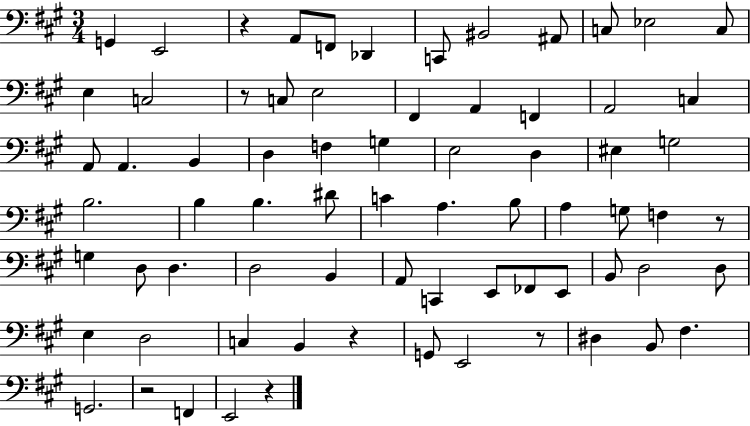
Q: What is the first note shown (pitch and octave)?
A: G2